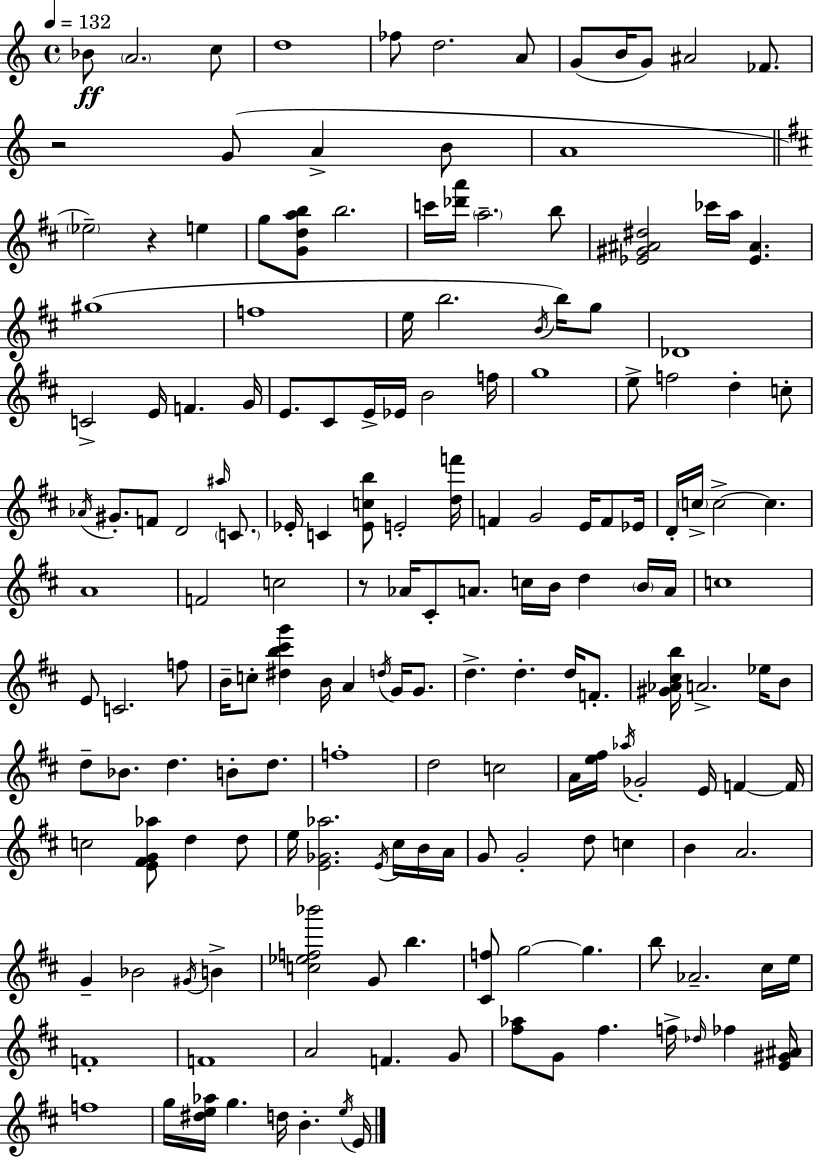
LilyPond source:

{
  \clef treble
  \time 4/4
  \defaultTimeSignature
  \key c \major
  \tempo 4 = 132
  bes'8\ff \parenthesize a'2. c''8 | d''1 | fes''8 d''2. a'8 | g'8( b'16 g'8) ais'2 fes'8. | \break r2 g'8( a'4-> b'8 | a'1 | \bar "||" \break \key d \major \parenthesize ees''2--) r4 e''4 | g''8 <g' d'' a'' b''>8 b''2. | c'''16 <des''' a'''>16 \parenthesize a''2.-- b''8 | <ees' gis' ais' dis''>2 ces'''16 a''16 <ees' ais'>4. | \break gis''1( | f''1 | e''16 b''2. \acciaccatura { b'16 } b''16) g''8 | des'1 | \break c'2-> e'16 f'4. g'16 | e'8. cis'8 e'16-> ees'16 b'2 f''16 | g''1 | e''8-> f''2 d''4-. c''8-. | \break \acciaccatura { aes'16 } gis'8.-. f'8 d'2 \grace { ais''16 } \parenthesize c'8. | ees'16-. c'4 <ees' c'' b''>8 e'2-. <d'' f'''>16 | f'4 g'2 e'16 f'8 ees'16 | d'16-. \parenthesize c''16-> c''2->~ c''4. | \break a'1 | f'2 c''2 | r8 aes'16 cis'8-. a'8. c''16 b'16 d''4 \parenthesize b'16 a'16 | c''1 | \break e'8 c'2. f''8 | b'16-- c''8-. <dis'' b'' cis''' g'''>4 b'16 a'4 \acciaccatura { d''16 } g'16 g'8. | d''4.-> d''4.-. d''16 f'8.-. | <gis' aes' cis'' b''>16 a'2.-> ees''16 b'8 | \break d''8-- bes'8. d''4. b'8-. d''8. | f''1-. | d''2 c''2 | a'16 <e'' fis''>16 \acciaccatura { aes''16 } ges'2-. e'16 f'4~ f'16 | \break c''2 <e' fis' g' aes''>8 d''4 d''8 | e''16 <e' ges' aes''>2. \acciaccatura { e'16 } cis''16 b'16 a'16 | g'8 g'2-. d''8 c''4 | b'4 a'2. | \break g'4-- bes'2 \acciaccatura { gis'16 } b'4-> | <c'' ees'' f'' bes'''>2 g'8 b''4. | <cis' f''>8 g''2~ g''4. | b''8 aes'2.-- cis''16 e''16 | \break f'1-. | f'1 | a'2 f'4. g'8 | <fis'' aes''>8 g'8 fis''4. f''16-> \grace { des''16 } fes''4 <e' gis' ais'>16 | \break f''1 | g''16 <dis'' e'' aes''>16 g''4. d''16 b'4.-. \acciaccatura { e''16 } e'16 | \bar "|."
}